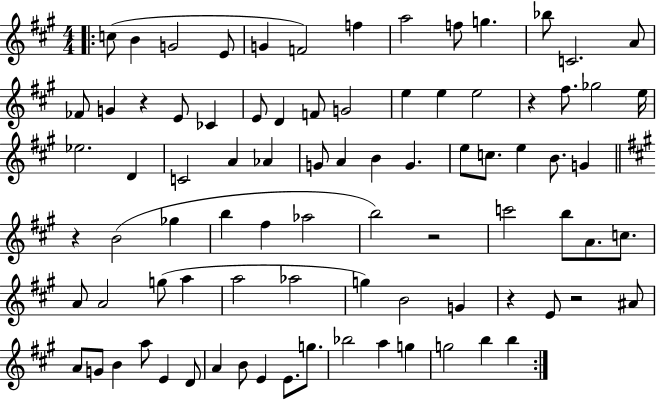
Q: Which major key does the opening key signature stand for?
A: A major